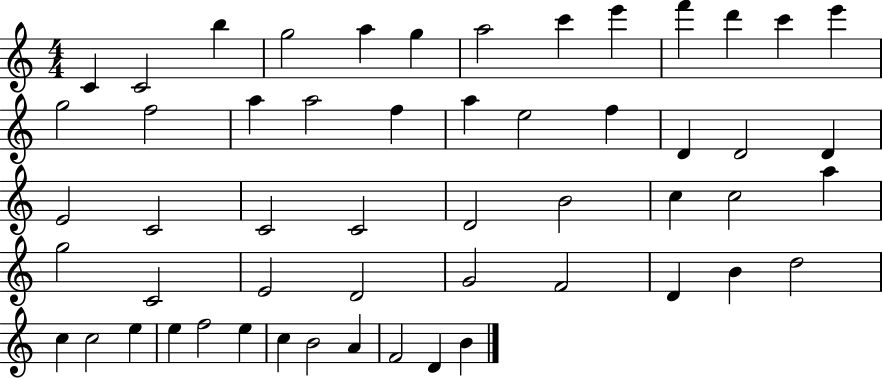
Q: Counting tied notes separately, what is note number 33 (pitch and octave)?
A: A5